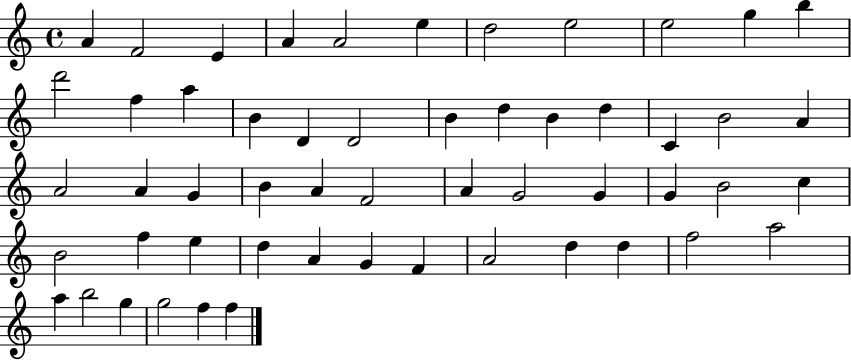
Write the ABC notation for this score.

X:1
T:
M:C
L:1/8
K:C
A2 F4 E2 | A2 A4 e2 | d4 e4 | e4 g2 b2 |
d'4 f2 a2 | B2 D2 D4 | B2 d2 B2 d2 | C2 B4 A2 |
A4 A2 G2 | B2 A2 F4 | A2 G4 G2 | G2 B4 c2 |
B4 f2 e2 | d2 A2 G2 F2 | A4 d2 d2 | f4 a4 |
a2 b4 g2 | g4 f2 f2 |]